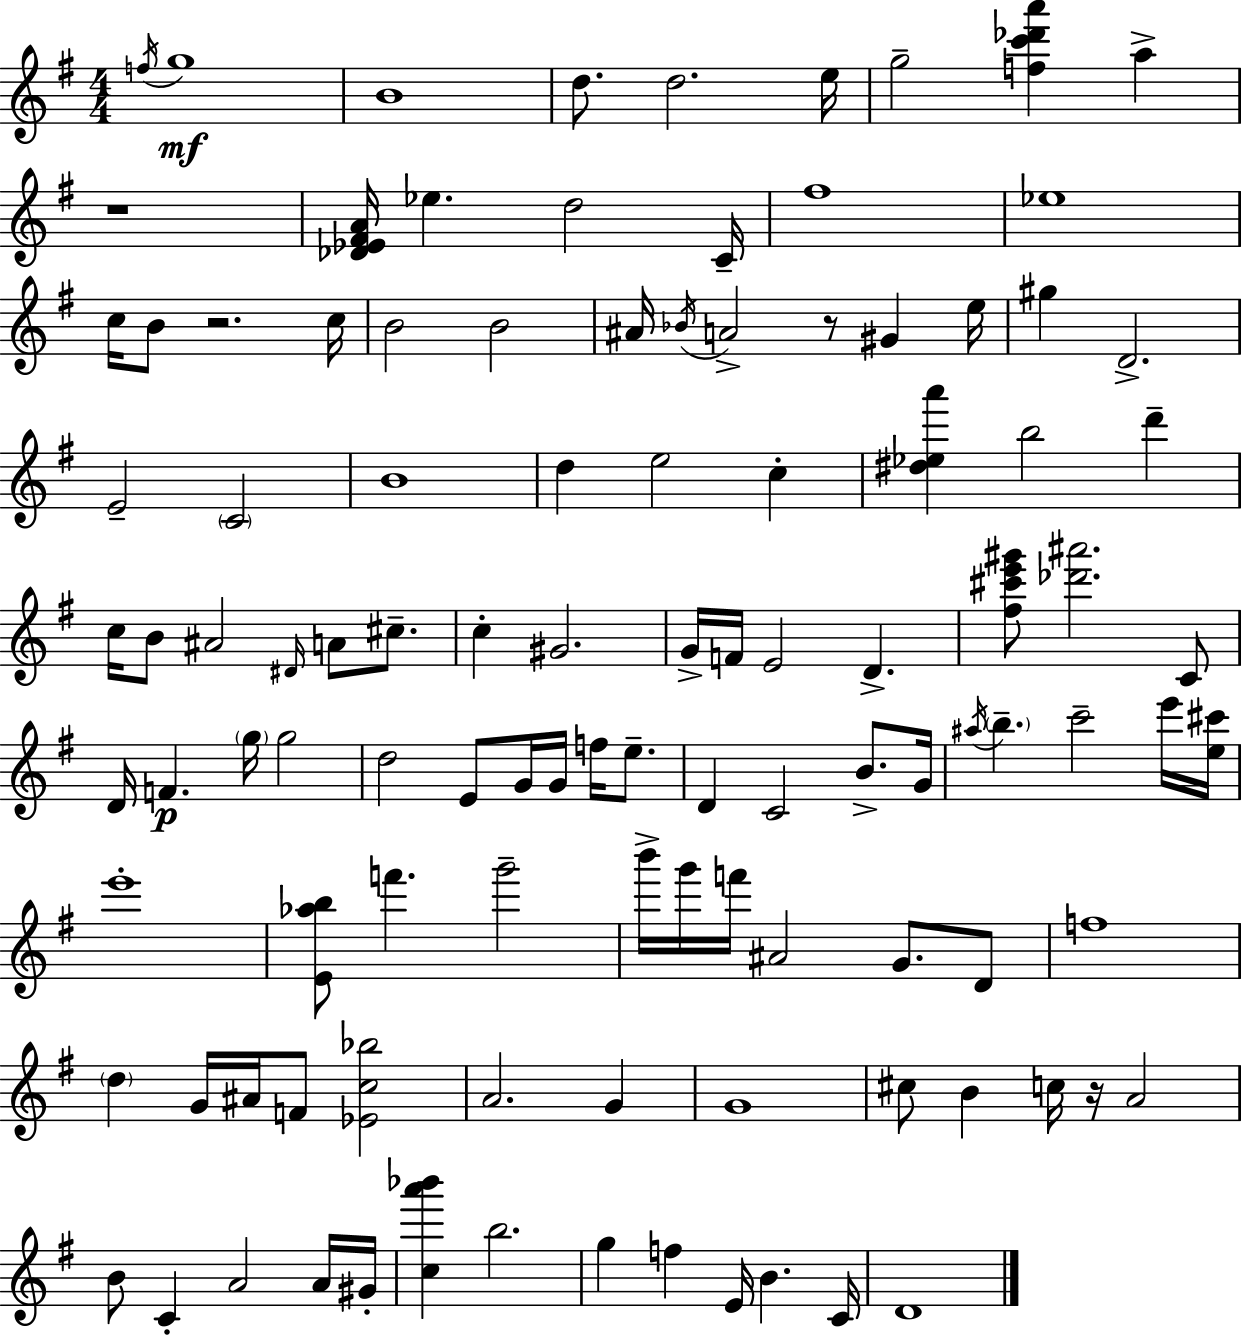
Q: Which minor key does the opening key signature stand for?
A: E minor